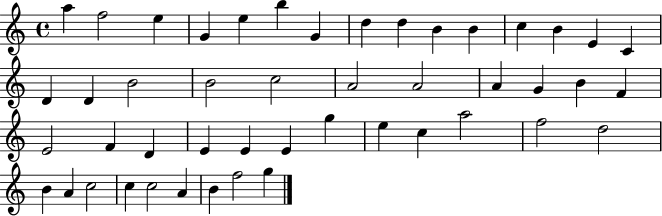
{
  \clef treble
  \time 4/4
  \defaultTimeSignature
  \key c \major
  a''4 f''2 e''4 | g'4 e''4 b''4 g'4 | d''4 d''4 b'4 b'4 | c''4 b'4 e'4 c'4 | \break d'4 d'4 b'2 | b'2 c''2 | a'2 a'2 | a'4 g'4 b'4 f'4 | \break e'2 f'4 d'4 | e'4 e'4 e'4 g''4 | e''4 c''4 a''2 | f''2 d''2 | \break b'4 a'4 c''2 | c''4 c''2 a'4 | b'4 f''2 g''4 | \bar "|."
}